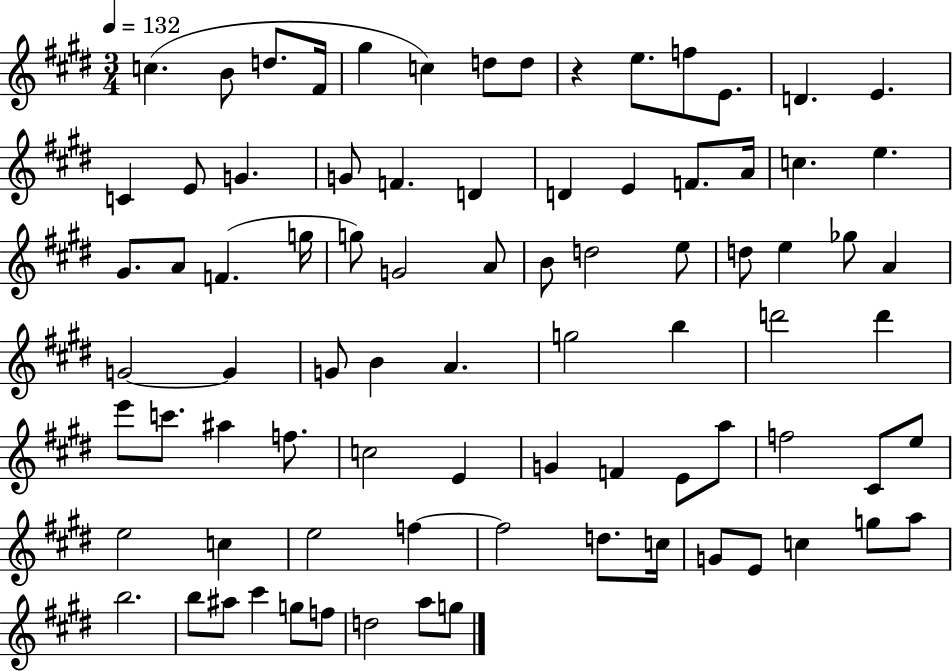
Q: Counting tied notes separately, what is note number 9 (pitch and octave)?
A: E5